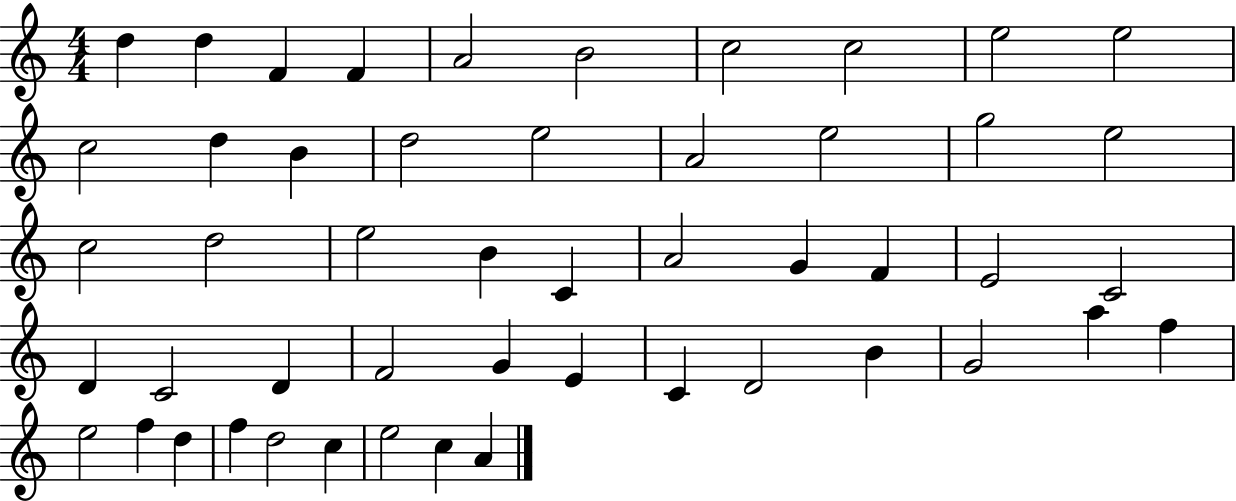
{
  \clef treble
  \numericTimeSignature
  \time 4/4
  \key c \major
  d''4 d''4 f'4 f'4 | a'2 b'2 | c''2 c''2 | e''2 e''2 | \break c''2 d''4 b'4 | d''2 e''2 | a'2 e''2 | g''2 e''2 | \break c''2 d''2 | e''2 b'4 c'4 | a'2 g'4 f'4 | e'2 c'2 | \break d'4 c'2 d'4 | f'2 g'4 e'4 | c'4 d'2 b'4 | g'2 a''4 f''4 | \break e''2 f''4 d''4 | f''4 d''2 c''4 | e''2 c''4 a'4 | \bar "|."
}